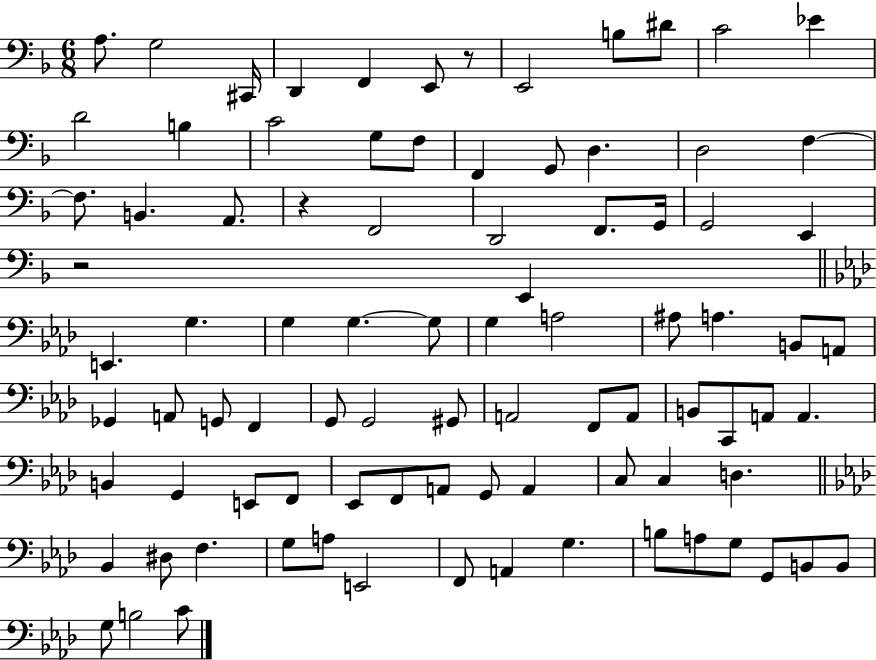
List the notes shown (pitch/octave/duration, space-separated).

A3/e. G3/h C#2/s D2/q F2/q E2/e R/e E2/h B3/e D#4/e C4/h Eb4/q D4/h B3/q C4/h G3/e F3/e F2/q G2/e D3/q. D3/h F3/q F3/e. B2/q. A2/e. R/q F2/h D2/h F2/e. G2/s G2/h E2/q R/h E2/q E2/q. G3/q. G3/q G3/q. G3/e G3/q A3/h A#3/e A3/q. B2/e A2/e Gb2/q A2/e G2/e F2/q G2/e G2/h G#2/e A2/h F2/e A2/e B2/e C2/e A2/e A2/q. B2/q G2/q E2/e F2/e Eb2/e F2/e A2/e G2/e A2/q C3/e C3/q D3/q. Bb2/q D#3/e F3/q. G3/e A3/e E2/h F2/e A2/q G3/q. B3/e A3/e G3/e G2/e B2/e B2/e G3/e B3/h C4/e